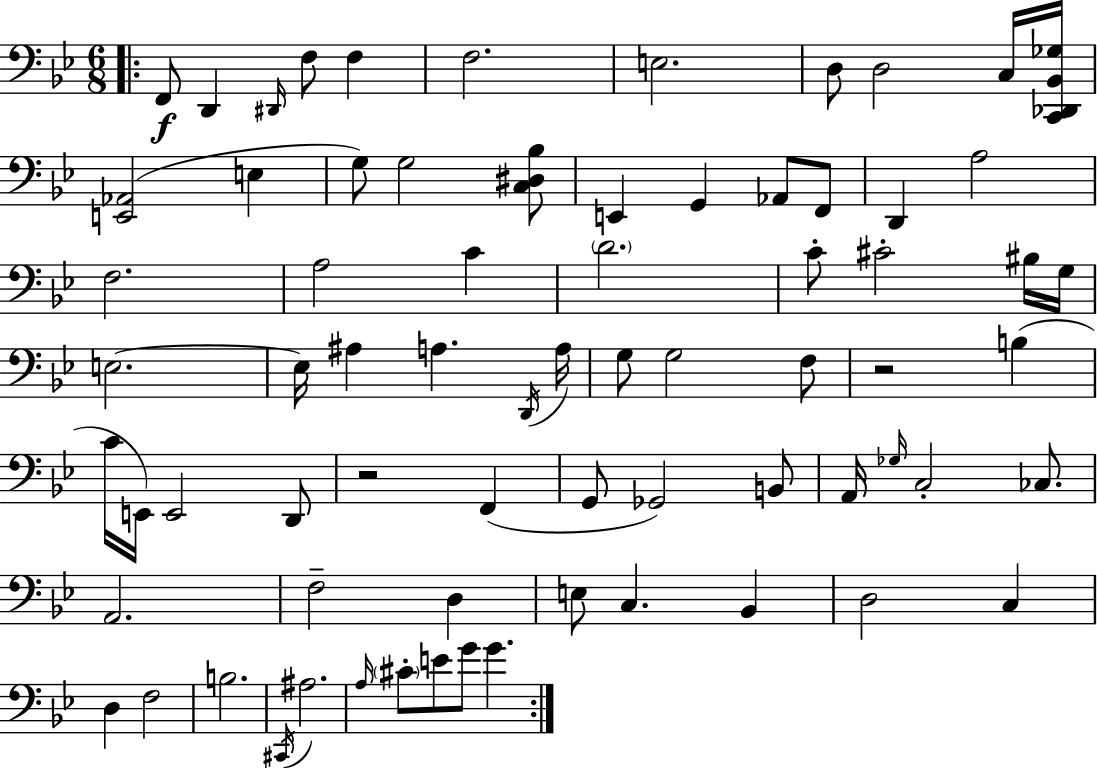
X:1
T:
M:6/8
L:1/8
K:Bb clef=bass
|: !f!F,, D,,2 {^D,,/2} F, F,2 | F,6 | =E,6 | D, D,4 C,/2 [C,,_D,,B,,_G,]/2 |
([=E,,_A,,]4 =E,2 | G,) G,4 [C,^D,B,] | =E,,2 G,,2 _A,, F,, | D,,2 A,4 |
F,6 | A,4 C2 | D6 | .C .^C4 ^B,/2 G,/2 |
=E,6- | =E,/2 ^A,2 =A,3 {/D,,/2} =A,/2 | G, G,4 F, | z4 (=B,2 |
C/2 =E,,/2) =E,,4 D,, | z4 (F,,2 | G,, _G,,4) =B,, | A,,/2 {_G,/2} .C,4 _C,3/2 |
A,,6 | !tenuto!F,4 D,2 | =E, C,3 B,,2 | D,4 C,2 |
D,2 F,4 | =B,6 | {/^C,,/2} ^A,6 | {A,/2} .^C =E G G3 :|